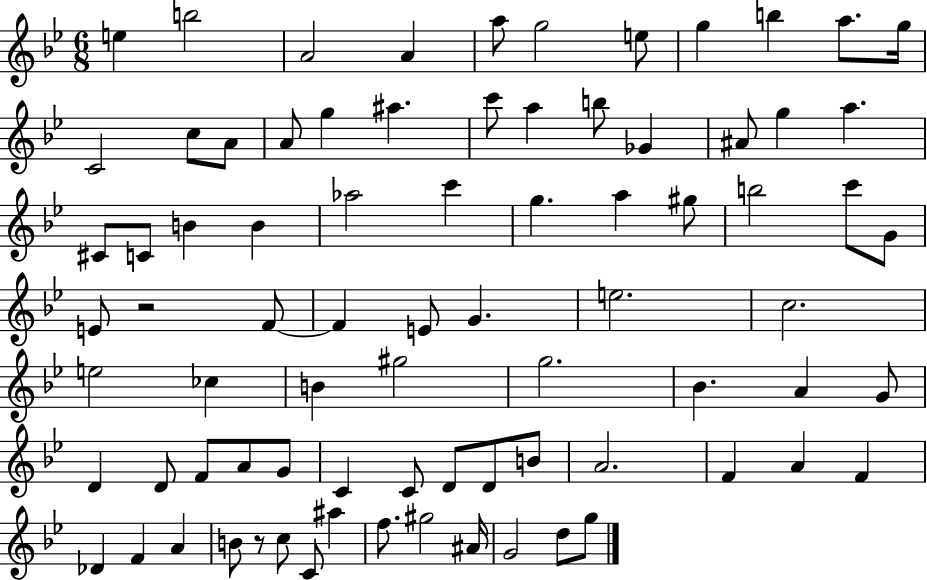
{
  \clef treble
  \numericTimeSignature
  \time 6/8
  \key bes \major
  e''4 b''2 | a'2 a'4 | a''8 g''2 e''8 | g''4 b''4 a''8. g''16 | \break c'2 c''8 a'8 | a'8 g''4 ais''4. | c'''8 a''4 b''8 ges'4 | ais'8 g''4 a''4. | \break cis'8 c'8 b'4 b'4 | aes''2 c'''4 | g''4. a''4 gis''8 | b''2 c'''8 g'8 | \break e'8 r2 f'8~ | f'4 e'8 g'4. | e''2. | c''2. | \break e''2 ces''4 | b'4 gis''2 | g''2. | bes'4. a'4 g'8 | \break d'4 d'8 f'8 a'8 g'8 | c'4 c'8 d'8 d'8 b'8 | a'2. | f'4 a'4 f'4 | \break des'4 f'4 a'4 | b'8 r8 c''8 c'8 ais''4 | f''8. gis''2 ais'16 | g'2 d''8 g''8 | \break \bar "|."
}